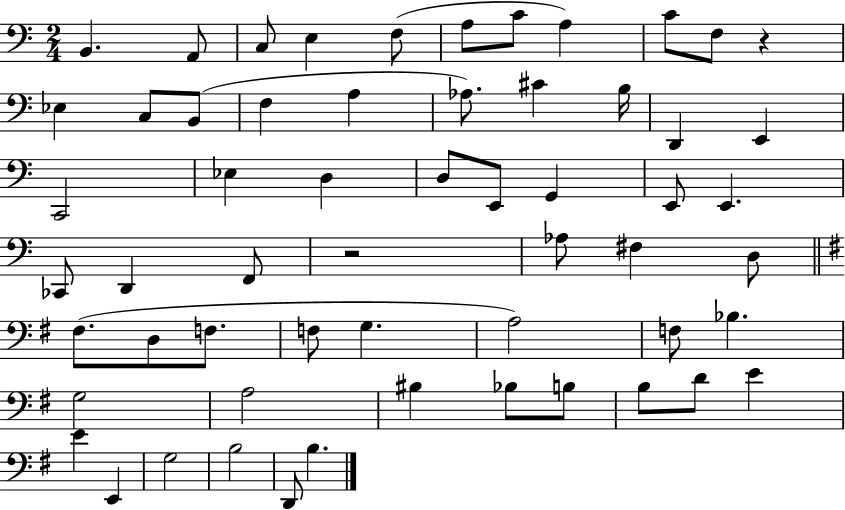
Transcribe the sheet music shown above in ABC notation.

X:1
T:
M:2/4
L:1/8
K:C clef=bass
B,,3 A,, | C, E,2 (F, | A, C A,2) | C F, z2 |
_E,2 C, (B,, | F,2 A,2 | _A,3/2) ^C2 B,/2 | D,,2 E,,2 |
C,,4 | _E,2 D,2 | D, E,, G,,2 | E,, E,,3 |
_C,, D,,2 F,, | z4 | _A, ^F,2 D, ||
K:G clef=bass
(F,3/2 D, =F,3/2 | =F, G,3 | A,4) | =F, _B,3 |
G,4 | A,4 | ^B,2 _B, =B, | B, D E2 |
E2 E,,2 | G,4 | B,4 | D,, B,3 |]